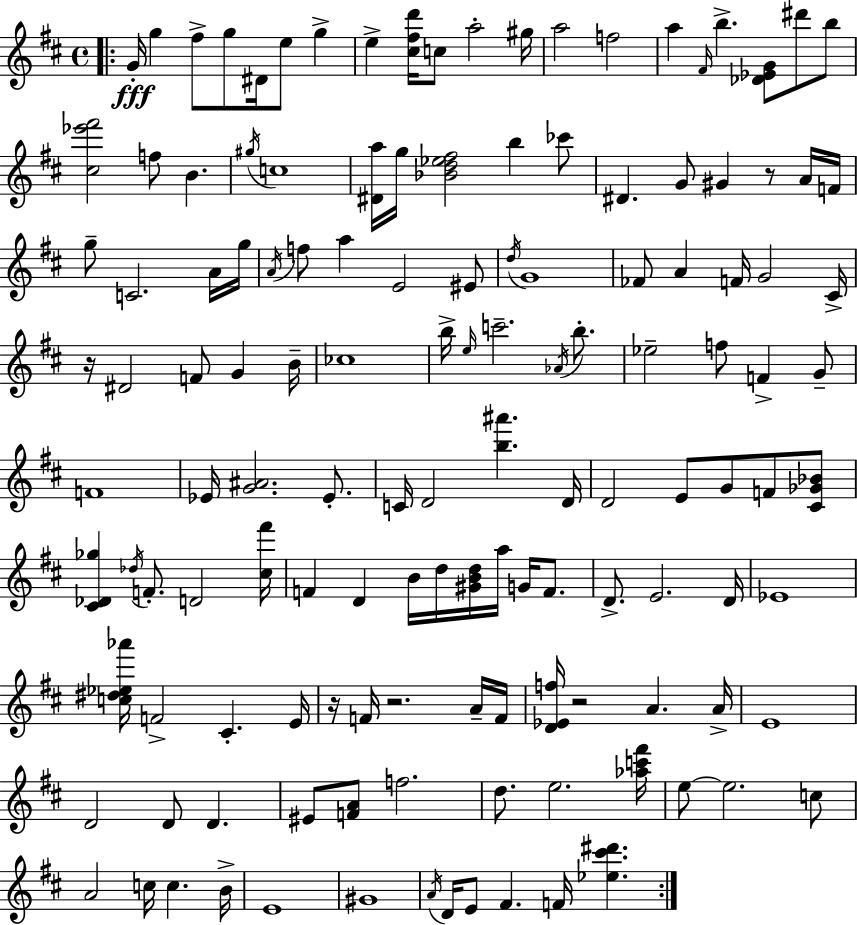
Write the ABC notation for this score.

X:1
T:
M:C
L:1/8
K:D
|: !fff!.G/2 g2 !accent!f g ^D/2 e !accent!g2 | !accent!e2 [cfd']/2 =c .a4 ^g/2 | a4 =f4 | a2 {F/2} !accent!b3 [_D_EG] ^d' b |
[c_e'f']4 =f B3 | {/^g/2} =c8 | [^Da]/2 g/2 [_B=d_ef]4 =b2 _c' | ^D3 G ^G2 z A/2 =F/2 |
!tenuto!g =C6 A/2 g/2 | {/A/2} =f a2 E4 ^E | {/d/2} G8 | _F A2 =F/2 G4 !accent!C/2 |
z/2 ^D4 =F G2 !tenuto!B/2 | _c8 | !accent!b/2 {e/2} !tenuto!=c'6 {/_A/2} .b3/2 | !tenuto!_e4 =f !accent!=F2 !tenuto!G |
=F8 | _E/2 [G^A]6 ._E3/2 | =C/2 D4 [b^a']3 D/2 | D4 E G =F [C_G_B] |
[C_D_g]2 {/_d/2} .=F3/2 =D4 [c^f']/2 | =F2 D2 B/2 d/2 [^GBd]/2 a/2 =G/2 =F3/2 | !accent!D3/2 E6 D/2 | _E8 |
[=c^d_e_a']/2 !accent!=F4 .^C3 =E/2 | z/2 =F/2 z6 !tenuto!A/2 =F/2 | [D_E=f]/2 z4 A3 !accent!A/2 | E8 |
D4 D D3 | ^E [=FA] =f6 | d3/2 e6 [_a=c'f']/2 | e- e6 =c |
A4 =c/2 =c3 !accent!B/2 | E8 | ^G8 | {/A/2} D/2 E F3 =F/2 [_ec'^d']3 :|